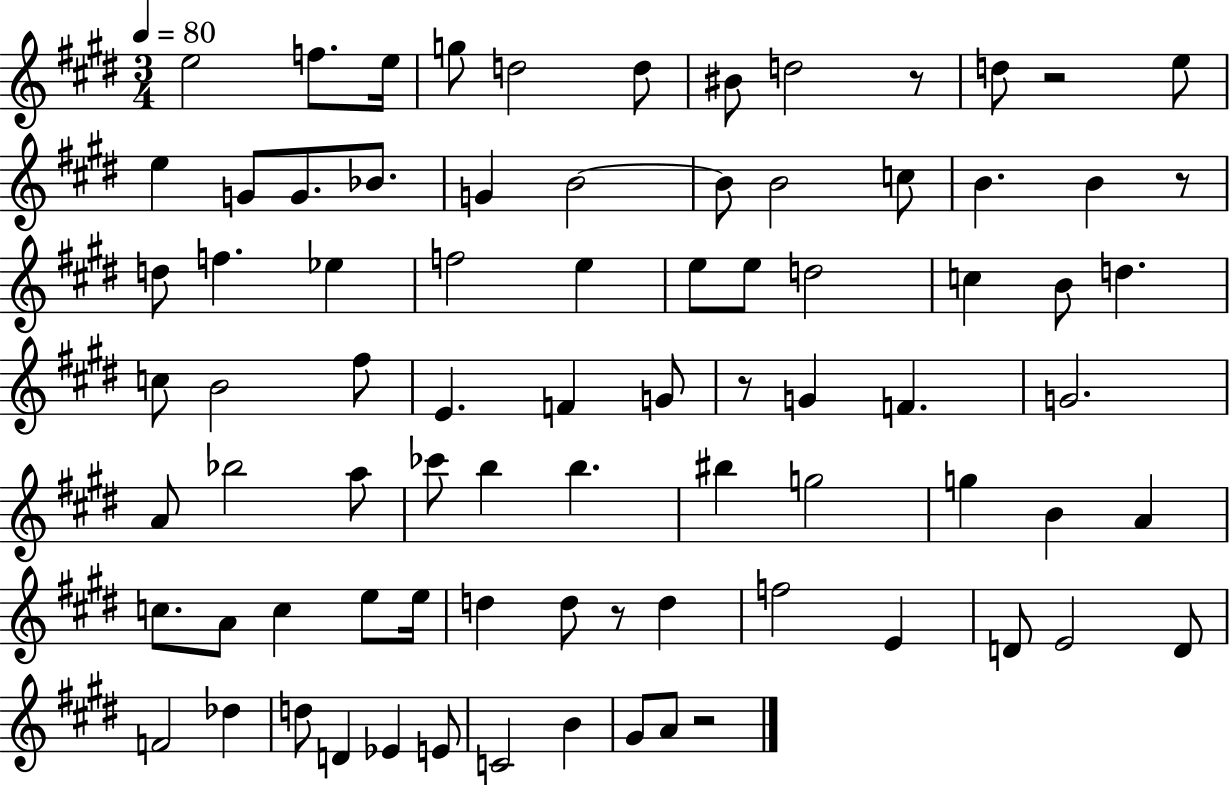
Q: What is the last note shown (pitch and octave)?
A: A4